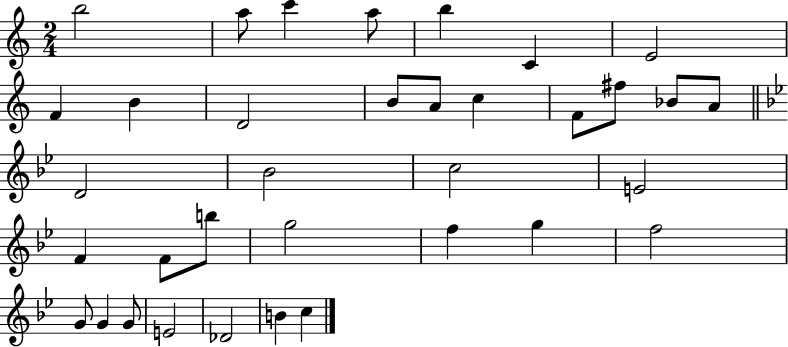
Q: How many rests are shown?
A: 0